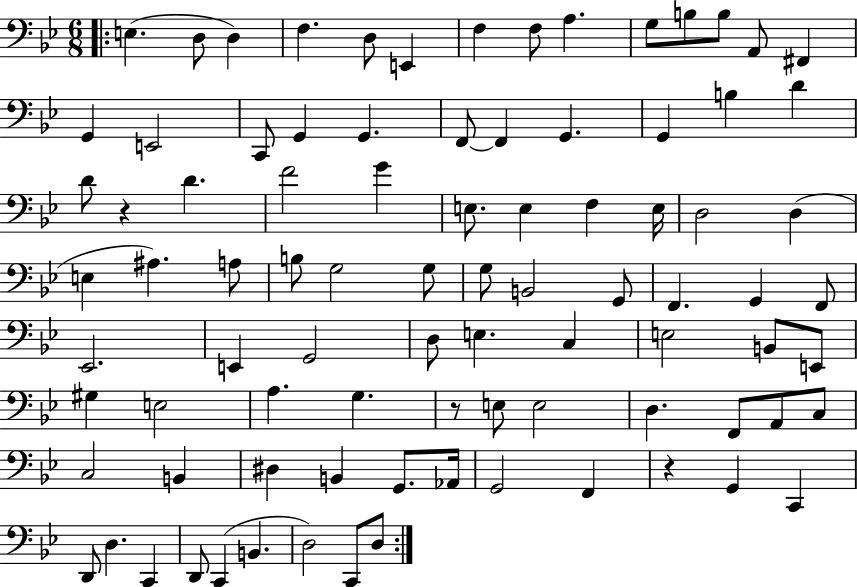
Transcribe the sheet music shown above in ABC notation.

X:1
T:
M:6/8
L:1/8
K:Bb clef=bass
|: (=E,3 D, D,2) | F,3 D, =E,,2 | F,2 F, A,3 | G, =B, =B, A,, ^F,,2 |
G,,2 =E,,4 | C,, G,,2 G,,3 | F,,- F,,2 G,,3 | G,,2 =B,2 D2 |
D z2 D3 | F4 G2 | =E,3/2 =E,2 F,2 =E,/2 | D,4 (D,2 |
=E,2 ^A,3) =A, | =B, G,4 G, | G, =B,,4 G,, | F,,3 G,,2 F,, |
E,,6 | =E,,2 G,,4 | D, =E,3 C,2 | =E,4 =B,, =E,, |
^G,2 =E,4 | A,3 G,3 | z =E, =E,4 | D,3 F,, A,, C, |
C,4 =B,,2 | ^D,2 =B,,2 G,,3/2 _A,,/2 | G,,4 F,,2 | z2 G,,2 C,,2 |
D,, D,3 C,,2 | D,, (C,,2 =B,,3 | D,4) C,, D, :|